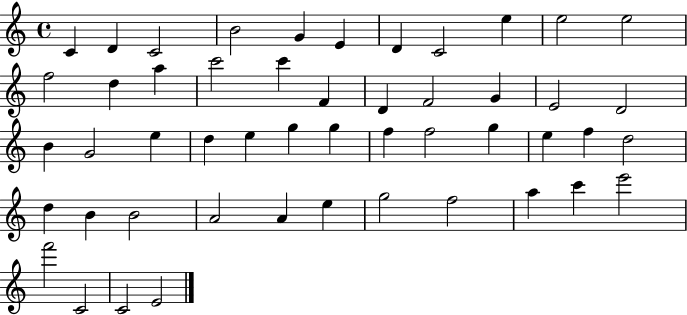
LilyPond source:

{
  \clef treble
  \time 4/4
  \defaultTimeSignature
  \key c \major
  c'4 d'4 c'2 | b'2 g'4 e'4 | d'4 c'2 e''4 | e''2 e''2 | \break f''2 d''4 a''4 | c'''2 c'''4 f'4 | d'4 f'2 g'4 | e'2 d'2 | \break b'4 g'2 e''4 | d''4 e''4 g''4 g''4 | f''4 f''2 g''4 | e''4 f''4 d''2 | \break d''4 b'4 b'2 | a'2 a'4 e''4 | g''2 f''2 | a''4 c'''4 e'''2 | \break f'''2 c'2 | c'2 e'2 | \bar "|."
}